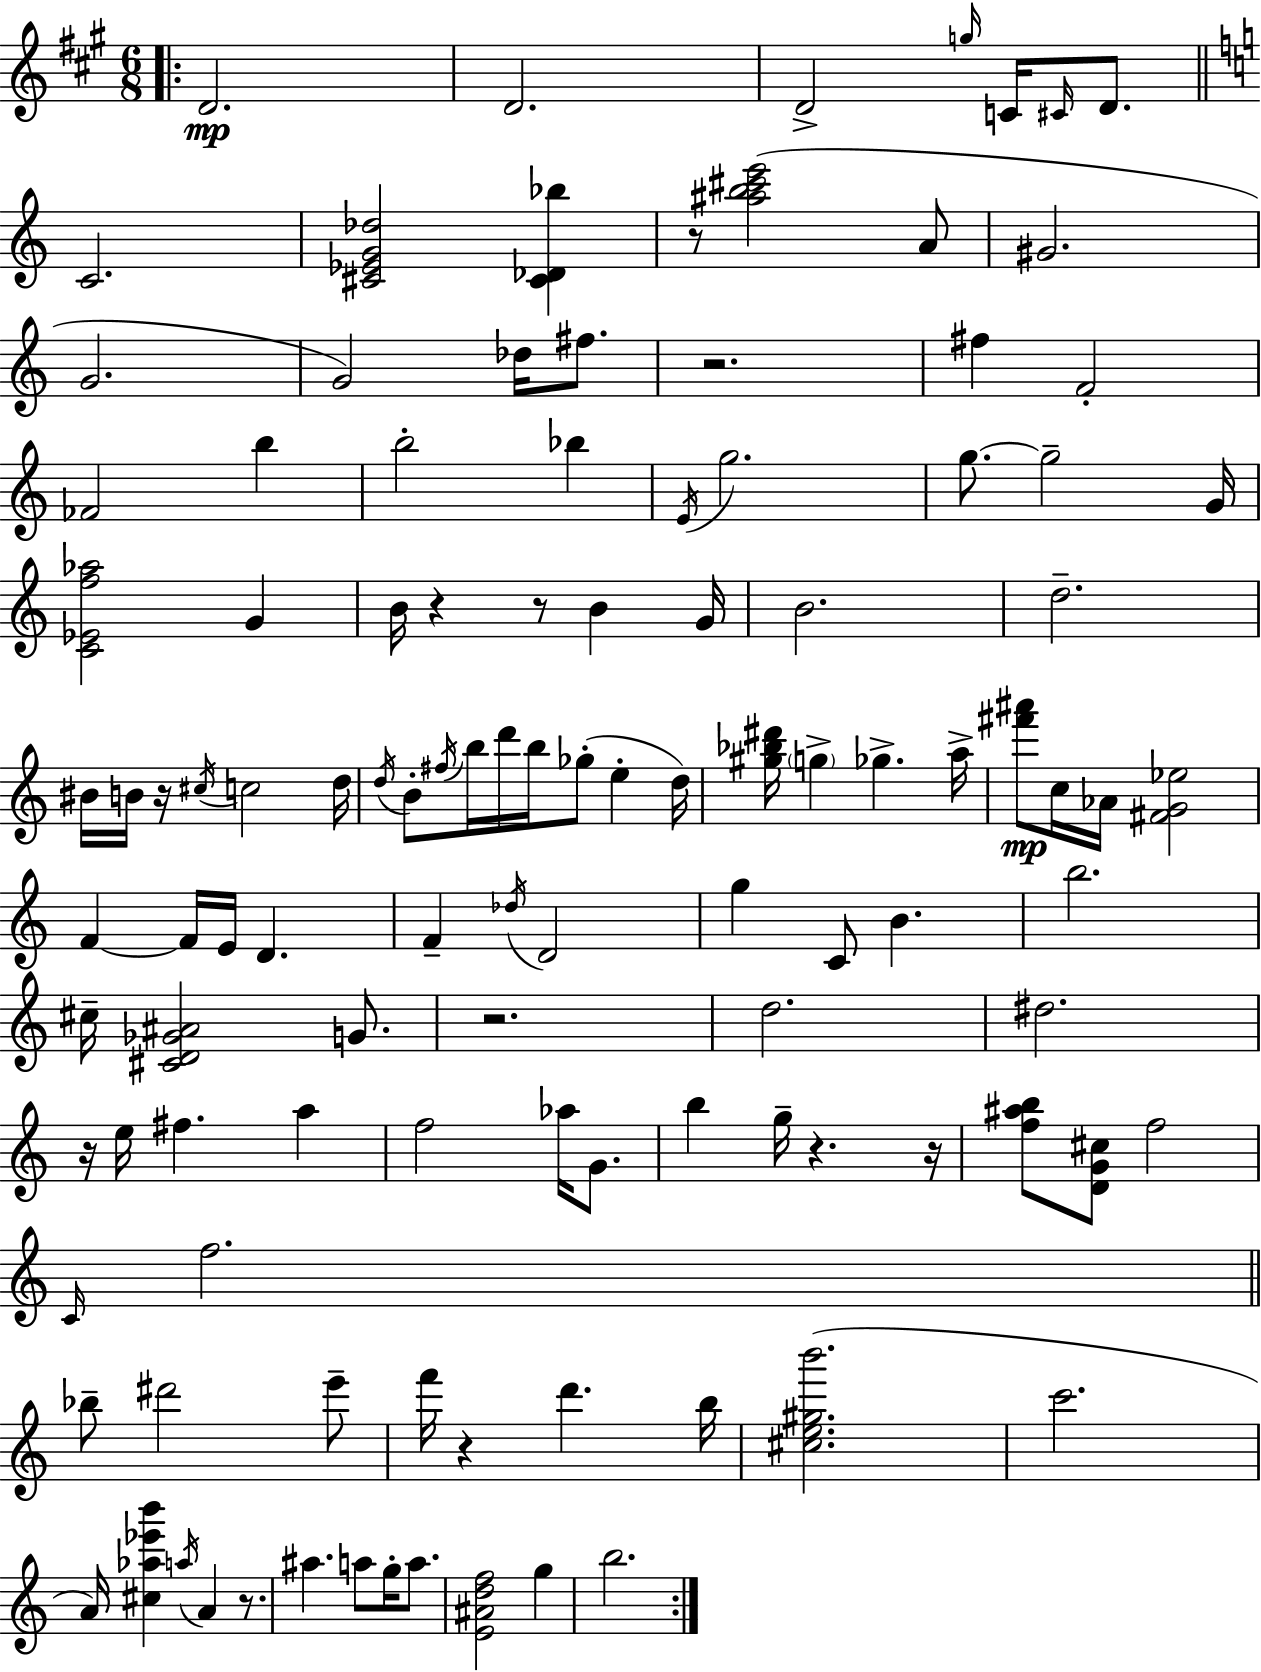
D4/h. D4/h. D4/h {G5/s} C4/s {C#4/s} D4/e. C4/h. [C#4,Eb4,G4,Db5]/h [C#4,Db4,Bb5]/q R/e [A#5,B5,C#6,E6]/h A4/e G#4/h. G4/h. G4/h Db5/s F#5/e. R/h. F#5/q F4/h Fb4/h B5/q B5/h Bb5/q {E4/s} G5/h. G5/e. G5/h G4/s [C4,Eb4,F5,Ab5]/h G4/q B4/s R/q R/e B4/q G4/s B4/h. D5/h. B#4/s B4/s R/s {C#5/s} C5/h D5/s {D5/s} B4/e {F#5/s} B5/s D6/s B5/s Gb5/e E5/q D5/s [G#5,Bb5,D#6]/s G5/q Gb5/q. A5/s [F#6,A#6]/e C5/s Ab4/s [F#4,G4,Eb5]/h F4/q F4/s E4/s D4/q. F4/q {Db5/s} D4/h G5/q C4/e B4/q. B5/h. C#5/s [C#4,D4,Gb4,A#4]/h G4/e. R/h. D5/h. D#5/h. R/s E5/s F#5/q. A5/q F5/h Ab5/s G4/e. B5/q G5/s R/q. R/s [F5,A#5,B5]/e [D4,G4,C#5]/e F5/h {C4/s} F5/h. Bb5/e D#6/h E6/e F6/s R/q D6/q. B5/s [C#5,E5,G#5,B6]/h. C6/h. A4/s [C#5,Ab5,Eb6,B6]/q {A5/s} A4/q R/e. A#5/q. A5/e G5/s A5/e. [E4,A#4,D5,F5]/h G5/q B5/h.